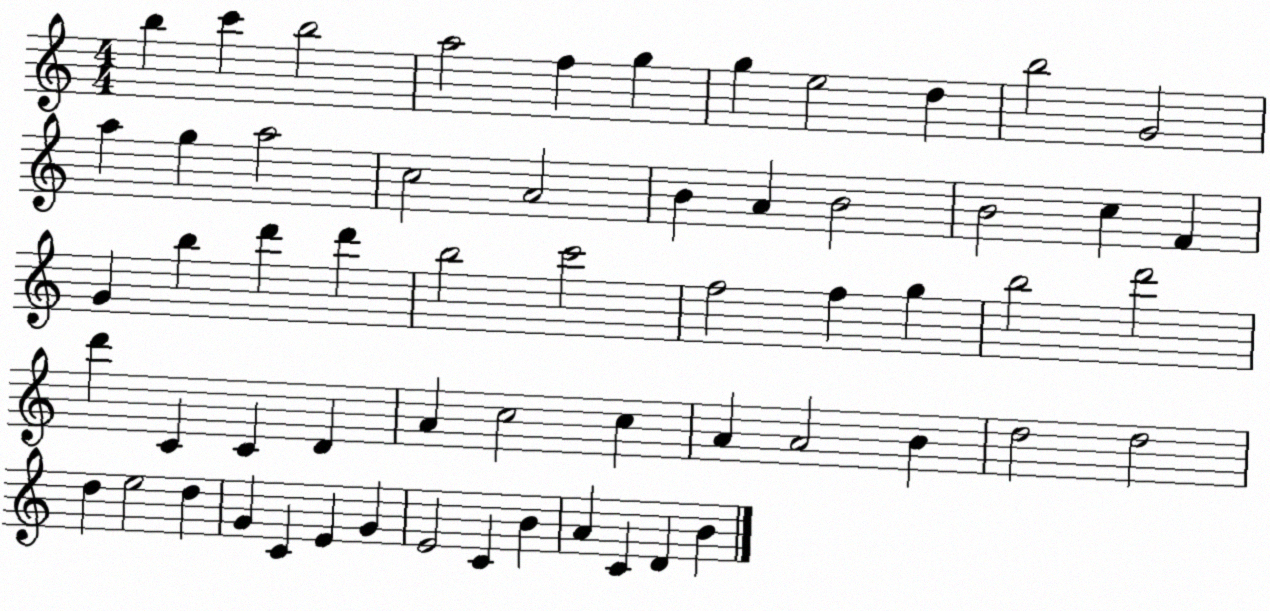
X:1
T:
M:4/4
L:1/8
K:C
b2 c'2 b4 | a4 f2 g2 | g2 e4 d2 | b4 G4 |
a2 g2 a4 | c4 A4 | B2 A2 B4 | B4 c2 F2 |
G2 b2 d'2 d'2 | b4 c'4 | f4 f2 g2 | b4 d'4 |
d'2 C2 C2 D2 | A2 c4 c2 | A2 A4 B2 | d4 d4 |
d2 e4 d2 | G2 C2 E2 G2 | E4 C2 B2 | A2 C2 D2 B2 |]